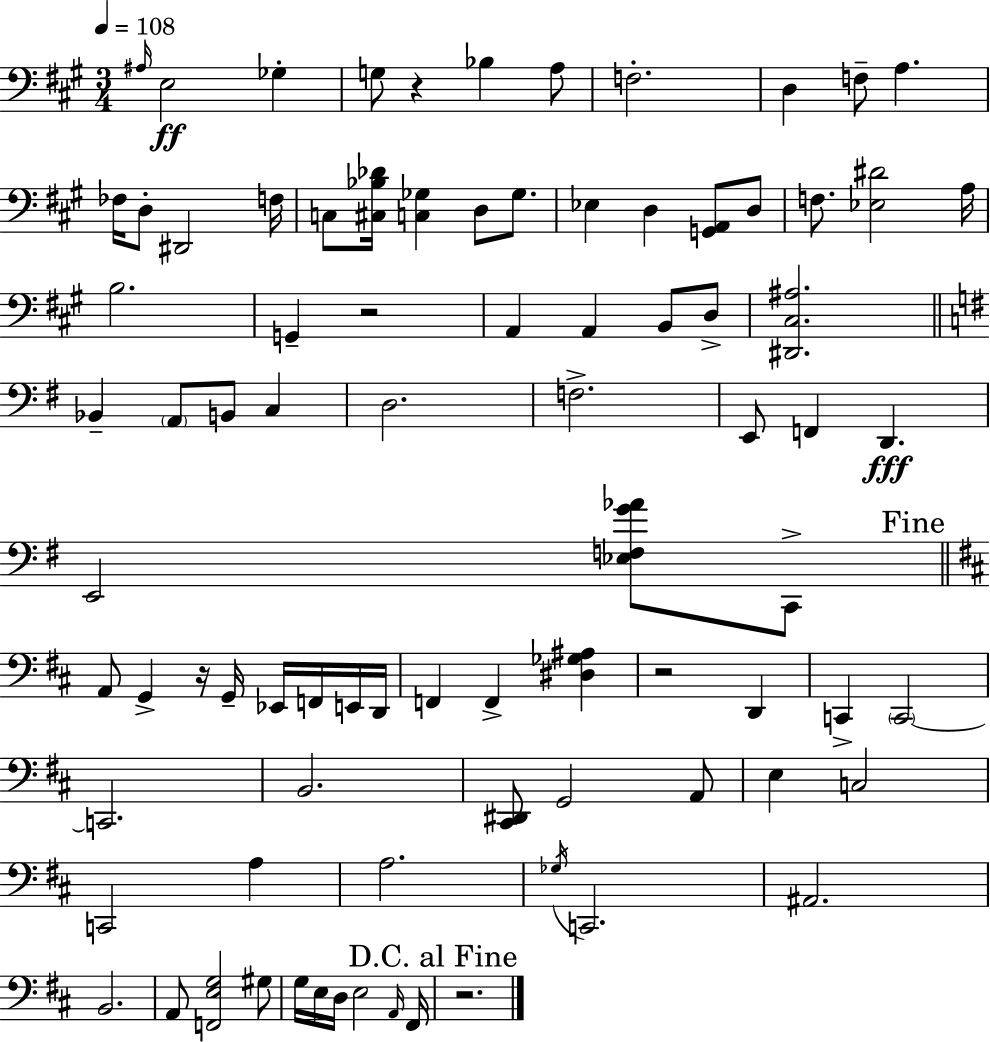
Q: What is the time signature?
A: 3/4